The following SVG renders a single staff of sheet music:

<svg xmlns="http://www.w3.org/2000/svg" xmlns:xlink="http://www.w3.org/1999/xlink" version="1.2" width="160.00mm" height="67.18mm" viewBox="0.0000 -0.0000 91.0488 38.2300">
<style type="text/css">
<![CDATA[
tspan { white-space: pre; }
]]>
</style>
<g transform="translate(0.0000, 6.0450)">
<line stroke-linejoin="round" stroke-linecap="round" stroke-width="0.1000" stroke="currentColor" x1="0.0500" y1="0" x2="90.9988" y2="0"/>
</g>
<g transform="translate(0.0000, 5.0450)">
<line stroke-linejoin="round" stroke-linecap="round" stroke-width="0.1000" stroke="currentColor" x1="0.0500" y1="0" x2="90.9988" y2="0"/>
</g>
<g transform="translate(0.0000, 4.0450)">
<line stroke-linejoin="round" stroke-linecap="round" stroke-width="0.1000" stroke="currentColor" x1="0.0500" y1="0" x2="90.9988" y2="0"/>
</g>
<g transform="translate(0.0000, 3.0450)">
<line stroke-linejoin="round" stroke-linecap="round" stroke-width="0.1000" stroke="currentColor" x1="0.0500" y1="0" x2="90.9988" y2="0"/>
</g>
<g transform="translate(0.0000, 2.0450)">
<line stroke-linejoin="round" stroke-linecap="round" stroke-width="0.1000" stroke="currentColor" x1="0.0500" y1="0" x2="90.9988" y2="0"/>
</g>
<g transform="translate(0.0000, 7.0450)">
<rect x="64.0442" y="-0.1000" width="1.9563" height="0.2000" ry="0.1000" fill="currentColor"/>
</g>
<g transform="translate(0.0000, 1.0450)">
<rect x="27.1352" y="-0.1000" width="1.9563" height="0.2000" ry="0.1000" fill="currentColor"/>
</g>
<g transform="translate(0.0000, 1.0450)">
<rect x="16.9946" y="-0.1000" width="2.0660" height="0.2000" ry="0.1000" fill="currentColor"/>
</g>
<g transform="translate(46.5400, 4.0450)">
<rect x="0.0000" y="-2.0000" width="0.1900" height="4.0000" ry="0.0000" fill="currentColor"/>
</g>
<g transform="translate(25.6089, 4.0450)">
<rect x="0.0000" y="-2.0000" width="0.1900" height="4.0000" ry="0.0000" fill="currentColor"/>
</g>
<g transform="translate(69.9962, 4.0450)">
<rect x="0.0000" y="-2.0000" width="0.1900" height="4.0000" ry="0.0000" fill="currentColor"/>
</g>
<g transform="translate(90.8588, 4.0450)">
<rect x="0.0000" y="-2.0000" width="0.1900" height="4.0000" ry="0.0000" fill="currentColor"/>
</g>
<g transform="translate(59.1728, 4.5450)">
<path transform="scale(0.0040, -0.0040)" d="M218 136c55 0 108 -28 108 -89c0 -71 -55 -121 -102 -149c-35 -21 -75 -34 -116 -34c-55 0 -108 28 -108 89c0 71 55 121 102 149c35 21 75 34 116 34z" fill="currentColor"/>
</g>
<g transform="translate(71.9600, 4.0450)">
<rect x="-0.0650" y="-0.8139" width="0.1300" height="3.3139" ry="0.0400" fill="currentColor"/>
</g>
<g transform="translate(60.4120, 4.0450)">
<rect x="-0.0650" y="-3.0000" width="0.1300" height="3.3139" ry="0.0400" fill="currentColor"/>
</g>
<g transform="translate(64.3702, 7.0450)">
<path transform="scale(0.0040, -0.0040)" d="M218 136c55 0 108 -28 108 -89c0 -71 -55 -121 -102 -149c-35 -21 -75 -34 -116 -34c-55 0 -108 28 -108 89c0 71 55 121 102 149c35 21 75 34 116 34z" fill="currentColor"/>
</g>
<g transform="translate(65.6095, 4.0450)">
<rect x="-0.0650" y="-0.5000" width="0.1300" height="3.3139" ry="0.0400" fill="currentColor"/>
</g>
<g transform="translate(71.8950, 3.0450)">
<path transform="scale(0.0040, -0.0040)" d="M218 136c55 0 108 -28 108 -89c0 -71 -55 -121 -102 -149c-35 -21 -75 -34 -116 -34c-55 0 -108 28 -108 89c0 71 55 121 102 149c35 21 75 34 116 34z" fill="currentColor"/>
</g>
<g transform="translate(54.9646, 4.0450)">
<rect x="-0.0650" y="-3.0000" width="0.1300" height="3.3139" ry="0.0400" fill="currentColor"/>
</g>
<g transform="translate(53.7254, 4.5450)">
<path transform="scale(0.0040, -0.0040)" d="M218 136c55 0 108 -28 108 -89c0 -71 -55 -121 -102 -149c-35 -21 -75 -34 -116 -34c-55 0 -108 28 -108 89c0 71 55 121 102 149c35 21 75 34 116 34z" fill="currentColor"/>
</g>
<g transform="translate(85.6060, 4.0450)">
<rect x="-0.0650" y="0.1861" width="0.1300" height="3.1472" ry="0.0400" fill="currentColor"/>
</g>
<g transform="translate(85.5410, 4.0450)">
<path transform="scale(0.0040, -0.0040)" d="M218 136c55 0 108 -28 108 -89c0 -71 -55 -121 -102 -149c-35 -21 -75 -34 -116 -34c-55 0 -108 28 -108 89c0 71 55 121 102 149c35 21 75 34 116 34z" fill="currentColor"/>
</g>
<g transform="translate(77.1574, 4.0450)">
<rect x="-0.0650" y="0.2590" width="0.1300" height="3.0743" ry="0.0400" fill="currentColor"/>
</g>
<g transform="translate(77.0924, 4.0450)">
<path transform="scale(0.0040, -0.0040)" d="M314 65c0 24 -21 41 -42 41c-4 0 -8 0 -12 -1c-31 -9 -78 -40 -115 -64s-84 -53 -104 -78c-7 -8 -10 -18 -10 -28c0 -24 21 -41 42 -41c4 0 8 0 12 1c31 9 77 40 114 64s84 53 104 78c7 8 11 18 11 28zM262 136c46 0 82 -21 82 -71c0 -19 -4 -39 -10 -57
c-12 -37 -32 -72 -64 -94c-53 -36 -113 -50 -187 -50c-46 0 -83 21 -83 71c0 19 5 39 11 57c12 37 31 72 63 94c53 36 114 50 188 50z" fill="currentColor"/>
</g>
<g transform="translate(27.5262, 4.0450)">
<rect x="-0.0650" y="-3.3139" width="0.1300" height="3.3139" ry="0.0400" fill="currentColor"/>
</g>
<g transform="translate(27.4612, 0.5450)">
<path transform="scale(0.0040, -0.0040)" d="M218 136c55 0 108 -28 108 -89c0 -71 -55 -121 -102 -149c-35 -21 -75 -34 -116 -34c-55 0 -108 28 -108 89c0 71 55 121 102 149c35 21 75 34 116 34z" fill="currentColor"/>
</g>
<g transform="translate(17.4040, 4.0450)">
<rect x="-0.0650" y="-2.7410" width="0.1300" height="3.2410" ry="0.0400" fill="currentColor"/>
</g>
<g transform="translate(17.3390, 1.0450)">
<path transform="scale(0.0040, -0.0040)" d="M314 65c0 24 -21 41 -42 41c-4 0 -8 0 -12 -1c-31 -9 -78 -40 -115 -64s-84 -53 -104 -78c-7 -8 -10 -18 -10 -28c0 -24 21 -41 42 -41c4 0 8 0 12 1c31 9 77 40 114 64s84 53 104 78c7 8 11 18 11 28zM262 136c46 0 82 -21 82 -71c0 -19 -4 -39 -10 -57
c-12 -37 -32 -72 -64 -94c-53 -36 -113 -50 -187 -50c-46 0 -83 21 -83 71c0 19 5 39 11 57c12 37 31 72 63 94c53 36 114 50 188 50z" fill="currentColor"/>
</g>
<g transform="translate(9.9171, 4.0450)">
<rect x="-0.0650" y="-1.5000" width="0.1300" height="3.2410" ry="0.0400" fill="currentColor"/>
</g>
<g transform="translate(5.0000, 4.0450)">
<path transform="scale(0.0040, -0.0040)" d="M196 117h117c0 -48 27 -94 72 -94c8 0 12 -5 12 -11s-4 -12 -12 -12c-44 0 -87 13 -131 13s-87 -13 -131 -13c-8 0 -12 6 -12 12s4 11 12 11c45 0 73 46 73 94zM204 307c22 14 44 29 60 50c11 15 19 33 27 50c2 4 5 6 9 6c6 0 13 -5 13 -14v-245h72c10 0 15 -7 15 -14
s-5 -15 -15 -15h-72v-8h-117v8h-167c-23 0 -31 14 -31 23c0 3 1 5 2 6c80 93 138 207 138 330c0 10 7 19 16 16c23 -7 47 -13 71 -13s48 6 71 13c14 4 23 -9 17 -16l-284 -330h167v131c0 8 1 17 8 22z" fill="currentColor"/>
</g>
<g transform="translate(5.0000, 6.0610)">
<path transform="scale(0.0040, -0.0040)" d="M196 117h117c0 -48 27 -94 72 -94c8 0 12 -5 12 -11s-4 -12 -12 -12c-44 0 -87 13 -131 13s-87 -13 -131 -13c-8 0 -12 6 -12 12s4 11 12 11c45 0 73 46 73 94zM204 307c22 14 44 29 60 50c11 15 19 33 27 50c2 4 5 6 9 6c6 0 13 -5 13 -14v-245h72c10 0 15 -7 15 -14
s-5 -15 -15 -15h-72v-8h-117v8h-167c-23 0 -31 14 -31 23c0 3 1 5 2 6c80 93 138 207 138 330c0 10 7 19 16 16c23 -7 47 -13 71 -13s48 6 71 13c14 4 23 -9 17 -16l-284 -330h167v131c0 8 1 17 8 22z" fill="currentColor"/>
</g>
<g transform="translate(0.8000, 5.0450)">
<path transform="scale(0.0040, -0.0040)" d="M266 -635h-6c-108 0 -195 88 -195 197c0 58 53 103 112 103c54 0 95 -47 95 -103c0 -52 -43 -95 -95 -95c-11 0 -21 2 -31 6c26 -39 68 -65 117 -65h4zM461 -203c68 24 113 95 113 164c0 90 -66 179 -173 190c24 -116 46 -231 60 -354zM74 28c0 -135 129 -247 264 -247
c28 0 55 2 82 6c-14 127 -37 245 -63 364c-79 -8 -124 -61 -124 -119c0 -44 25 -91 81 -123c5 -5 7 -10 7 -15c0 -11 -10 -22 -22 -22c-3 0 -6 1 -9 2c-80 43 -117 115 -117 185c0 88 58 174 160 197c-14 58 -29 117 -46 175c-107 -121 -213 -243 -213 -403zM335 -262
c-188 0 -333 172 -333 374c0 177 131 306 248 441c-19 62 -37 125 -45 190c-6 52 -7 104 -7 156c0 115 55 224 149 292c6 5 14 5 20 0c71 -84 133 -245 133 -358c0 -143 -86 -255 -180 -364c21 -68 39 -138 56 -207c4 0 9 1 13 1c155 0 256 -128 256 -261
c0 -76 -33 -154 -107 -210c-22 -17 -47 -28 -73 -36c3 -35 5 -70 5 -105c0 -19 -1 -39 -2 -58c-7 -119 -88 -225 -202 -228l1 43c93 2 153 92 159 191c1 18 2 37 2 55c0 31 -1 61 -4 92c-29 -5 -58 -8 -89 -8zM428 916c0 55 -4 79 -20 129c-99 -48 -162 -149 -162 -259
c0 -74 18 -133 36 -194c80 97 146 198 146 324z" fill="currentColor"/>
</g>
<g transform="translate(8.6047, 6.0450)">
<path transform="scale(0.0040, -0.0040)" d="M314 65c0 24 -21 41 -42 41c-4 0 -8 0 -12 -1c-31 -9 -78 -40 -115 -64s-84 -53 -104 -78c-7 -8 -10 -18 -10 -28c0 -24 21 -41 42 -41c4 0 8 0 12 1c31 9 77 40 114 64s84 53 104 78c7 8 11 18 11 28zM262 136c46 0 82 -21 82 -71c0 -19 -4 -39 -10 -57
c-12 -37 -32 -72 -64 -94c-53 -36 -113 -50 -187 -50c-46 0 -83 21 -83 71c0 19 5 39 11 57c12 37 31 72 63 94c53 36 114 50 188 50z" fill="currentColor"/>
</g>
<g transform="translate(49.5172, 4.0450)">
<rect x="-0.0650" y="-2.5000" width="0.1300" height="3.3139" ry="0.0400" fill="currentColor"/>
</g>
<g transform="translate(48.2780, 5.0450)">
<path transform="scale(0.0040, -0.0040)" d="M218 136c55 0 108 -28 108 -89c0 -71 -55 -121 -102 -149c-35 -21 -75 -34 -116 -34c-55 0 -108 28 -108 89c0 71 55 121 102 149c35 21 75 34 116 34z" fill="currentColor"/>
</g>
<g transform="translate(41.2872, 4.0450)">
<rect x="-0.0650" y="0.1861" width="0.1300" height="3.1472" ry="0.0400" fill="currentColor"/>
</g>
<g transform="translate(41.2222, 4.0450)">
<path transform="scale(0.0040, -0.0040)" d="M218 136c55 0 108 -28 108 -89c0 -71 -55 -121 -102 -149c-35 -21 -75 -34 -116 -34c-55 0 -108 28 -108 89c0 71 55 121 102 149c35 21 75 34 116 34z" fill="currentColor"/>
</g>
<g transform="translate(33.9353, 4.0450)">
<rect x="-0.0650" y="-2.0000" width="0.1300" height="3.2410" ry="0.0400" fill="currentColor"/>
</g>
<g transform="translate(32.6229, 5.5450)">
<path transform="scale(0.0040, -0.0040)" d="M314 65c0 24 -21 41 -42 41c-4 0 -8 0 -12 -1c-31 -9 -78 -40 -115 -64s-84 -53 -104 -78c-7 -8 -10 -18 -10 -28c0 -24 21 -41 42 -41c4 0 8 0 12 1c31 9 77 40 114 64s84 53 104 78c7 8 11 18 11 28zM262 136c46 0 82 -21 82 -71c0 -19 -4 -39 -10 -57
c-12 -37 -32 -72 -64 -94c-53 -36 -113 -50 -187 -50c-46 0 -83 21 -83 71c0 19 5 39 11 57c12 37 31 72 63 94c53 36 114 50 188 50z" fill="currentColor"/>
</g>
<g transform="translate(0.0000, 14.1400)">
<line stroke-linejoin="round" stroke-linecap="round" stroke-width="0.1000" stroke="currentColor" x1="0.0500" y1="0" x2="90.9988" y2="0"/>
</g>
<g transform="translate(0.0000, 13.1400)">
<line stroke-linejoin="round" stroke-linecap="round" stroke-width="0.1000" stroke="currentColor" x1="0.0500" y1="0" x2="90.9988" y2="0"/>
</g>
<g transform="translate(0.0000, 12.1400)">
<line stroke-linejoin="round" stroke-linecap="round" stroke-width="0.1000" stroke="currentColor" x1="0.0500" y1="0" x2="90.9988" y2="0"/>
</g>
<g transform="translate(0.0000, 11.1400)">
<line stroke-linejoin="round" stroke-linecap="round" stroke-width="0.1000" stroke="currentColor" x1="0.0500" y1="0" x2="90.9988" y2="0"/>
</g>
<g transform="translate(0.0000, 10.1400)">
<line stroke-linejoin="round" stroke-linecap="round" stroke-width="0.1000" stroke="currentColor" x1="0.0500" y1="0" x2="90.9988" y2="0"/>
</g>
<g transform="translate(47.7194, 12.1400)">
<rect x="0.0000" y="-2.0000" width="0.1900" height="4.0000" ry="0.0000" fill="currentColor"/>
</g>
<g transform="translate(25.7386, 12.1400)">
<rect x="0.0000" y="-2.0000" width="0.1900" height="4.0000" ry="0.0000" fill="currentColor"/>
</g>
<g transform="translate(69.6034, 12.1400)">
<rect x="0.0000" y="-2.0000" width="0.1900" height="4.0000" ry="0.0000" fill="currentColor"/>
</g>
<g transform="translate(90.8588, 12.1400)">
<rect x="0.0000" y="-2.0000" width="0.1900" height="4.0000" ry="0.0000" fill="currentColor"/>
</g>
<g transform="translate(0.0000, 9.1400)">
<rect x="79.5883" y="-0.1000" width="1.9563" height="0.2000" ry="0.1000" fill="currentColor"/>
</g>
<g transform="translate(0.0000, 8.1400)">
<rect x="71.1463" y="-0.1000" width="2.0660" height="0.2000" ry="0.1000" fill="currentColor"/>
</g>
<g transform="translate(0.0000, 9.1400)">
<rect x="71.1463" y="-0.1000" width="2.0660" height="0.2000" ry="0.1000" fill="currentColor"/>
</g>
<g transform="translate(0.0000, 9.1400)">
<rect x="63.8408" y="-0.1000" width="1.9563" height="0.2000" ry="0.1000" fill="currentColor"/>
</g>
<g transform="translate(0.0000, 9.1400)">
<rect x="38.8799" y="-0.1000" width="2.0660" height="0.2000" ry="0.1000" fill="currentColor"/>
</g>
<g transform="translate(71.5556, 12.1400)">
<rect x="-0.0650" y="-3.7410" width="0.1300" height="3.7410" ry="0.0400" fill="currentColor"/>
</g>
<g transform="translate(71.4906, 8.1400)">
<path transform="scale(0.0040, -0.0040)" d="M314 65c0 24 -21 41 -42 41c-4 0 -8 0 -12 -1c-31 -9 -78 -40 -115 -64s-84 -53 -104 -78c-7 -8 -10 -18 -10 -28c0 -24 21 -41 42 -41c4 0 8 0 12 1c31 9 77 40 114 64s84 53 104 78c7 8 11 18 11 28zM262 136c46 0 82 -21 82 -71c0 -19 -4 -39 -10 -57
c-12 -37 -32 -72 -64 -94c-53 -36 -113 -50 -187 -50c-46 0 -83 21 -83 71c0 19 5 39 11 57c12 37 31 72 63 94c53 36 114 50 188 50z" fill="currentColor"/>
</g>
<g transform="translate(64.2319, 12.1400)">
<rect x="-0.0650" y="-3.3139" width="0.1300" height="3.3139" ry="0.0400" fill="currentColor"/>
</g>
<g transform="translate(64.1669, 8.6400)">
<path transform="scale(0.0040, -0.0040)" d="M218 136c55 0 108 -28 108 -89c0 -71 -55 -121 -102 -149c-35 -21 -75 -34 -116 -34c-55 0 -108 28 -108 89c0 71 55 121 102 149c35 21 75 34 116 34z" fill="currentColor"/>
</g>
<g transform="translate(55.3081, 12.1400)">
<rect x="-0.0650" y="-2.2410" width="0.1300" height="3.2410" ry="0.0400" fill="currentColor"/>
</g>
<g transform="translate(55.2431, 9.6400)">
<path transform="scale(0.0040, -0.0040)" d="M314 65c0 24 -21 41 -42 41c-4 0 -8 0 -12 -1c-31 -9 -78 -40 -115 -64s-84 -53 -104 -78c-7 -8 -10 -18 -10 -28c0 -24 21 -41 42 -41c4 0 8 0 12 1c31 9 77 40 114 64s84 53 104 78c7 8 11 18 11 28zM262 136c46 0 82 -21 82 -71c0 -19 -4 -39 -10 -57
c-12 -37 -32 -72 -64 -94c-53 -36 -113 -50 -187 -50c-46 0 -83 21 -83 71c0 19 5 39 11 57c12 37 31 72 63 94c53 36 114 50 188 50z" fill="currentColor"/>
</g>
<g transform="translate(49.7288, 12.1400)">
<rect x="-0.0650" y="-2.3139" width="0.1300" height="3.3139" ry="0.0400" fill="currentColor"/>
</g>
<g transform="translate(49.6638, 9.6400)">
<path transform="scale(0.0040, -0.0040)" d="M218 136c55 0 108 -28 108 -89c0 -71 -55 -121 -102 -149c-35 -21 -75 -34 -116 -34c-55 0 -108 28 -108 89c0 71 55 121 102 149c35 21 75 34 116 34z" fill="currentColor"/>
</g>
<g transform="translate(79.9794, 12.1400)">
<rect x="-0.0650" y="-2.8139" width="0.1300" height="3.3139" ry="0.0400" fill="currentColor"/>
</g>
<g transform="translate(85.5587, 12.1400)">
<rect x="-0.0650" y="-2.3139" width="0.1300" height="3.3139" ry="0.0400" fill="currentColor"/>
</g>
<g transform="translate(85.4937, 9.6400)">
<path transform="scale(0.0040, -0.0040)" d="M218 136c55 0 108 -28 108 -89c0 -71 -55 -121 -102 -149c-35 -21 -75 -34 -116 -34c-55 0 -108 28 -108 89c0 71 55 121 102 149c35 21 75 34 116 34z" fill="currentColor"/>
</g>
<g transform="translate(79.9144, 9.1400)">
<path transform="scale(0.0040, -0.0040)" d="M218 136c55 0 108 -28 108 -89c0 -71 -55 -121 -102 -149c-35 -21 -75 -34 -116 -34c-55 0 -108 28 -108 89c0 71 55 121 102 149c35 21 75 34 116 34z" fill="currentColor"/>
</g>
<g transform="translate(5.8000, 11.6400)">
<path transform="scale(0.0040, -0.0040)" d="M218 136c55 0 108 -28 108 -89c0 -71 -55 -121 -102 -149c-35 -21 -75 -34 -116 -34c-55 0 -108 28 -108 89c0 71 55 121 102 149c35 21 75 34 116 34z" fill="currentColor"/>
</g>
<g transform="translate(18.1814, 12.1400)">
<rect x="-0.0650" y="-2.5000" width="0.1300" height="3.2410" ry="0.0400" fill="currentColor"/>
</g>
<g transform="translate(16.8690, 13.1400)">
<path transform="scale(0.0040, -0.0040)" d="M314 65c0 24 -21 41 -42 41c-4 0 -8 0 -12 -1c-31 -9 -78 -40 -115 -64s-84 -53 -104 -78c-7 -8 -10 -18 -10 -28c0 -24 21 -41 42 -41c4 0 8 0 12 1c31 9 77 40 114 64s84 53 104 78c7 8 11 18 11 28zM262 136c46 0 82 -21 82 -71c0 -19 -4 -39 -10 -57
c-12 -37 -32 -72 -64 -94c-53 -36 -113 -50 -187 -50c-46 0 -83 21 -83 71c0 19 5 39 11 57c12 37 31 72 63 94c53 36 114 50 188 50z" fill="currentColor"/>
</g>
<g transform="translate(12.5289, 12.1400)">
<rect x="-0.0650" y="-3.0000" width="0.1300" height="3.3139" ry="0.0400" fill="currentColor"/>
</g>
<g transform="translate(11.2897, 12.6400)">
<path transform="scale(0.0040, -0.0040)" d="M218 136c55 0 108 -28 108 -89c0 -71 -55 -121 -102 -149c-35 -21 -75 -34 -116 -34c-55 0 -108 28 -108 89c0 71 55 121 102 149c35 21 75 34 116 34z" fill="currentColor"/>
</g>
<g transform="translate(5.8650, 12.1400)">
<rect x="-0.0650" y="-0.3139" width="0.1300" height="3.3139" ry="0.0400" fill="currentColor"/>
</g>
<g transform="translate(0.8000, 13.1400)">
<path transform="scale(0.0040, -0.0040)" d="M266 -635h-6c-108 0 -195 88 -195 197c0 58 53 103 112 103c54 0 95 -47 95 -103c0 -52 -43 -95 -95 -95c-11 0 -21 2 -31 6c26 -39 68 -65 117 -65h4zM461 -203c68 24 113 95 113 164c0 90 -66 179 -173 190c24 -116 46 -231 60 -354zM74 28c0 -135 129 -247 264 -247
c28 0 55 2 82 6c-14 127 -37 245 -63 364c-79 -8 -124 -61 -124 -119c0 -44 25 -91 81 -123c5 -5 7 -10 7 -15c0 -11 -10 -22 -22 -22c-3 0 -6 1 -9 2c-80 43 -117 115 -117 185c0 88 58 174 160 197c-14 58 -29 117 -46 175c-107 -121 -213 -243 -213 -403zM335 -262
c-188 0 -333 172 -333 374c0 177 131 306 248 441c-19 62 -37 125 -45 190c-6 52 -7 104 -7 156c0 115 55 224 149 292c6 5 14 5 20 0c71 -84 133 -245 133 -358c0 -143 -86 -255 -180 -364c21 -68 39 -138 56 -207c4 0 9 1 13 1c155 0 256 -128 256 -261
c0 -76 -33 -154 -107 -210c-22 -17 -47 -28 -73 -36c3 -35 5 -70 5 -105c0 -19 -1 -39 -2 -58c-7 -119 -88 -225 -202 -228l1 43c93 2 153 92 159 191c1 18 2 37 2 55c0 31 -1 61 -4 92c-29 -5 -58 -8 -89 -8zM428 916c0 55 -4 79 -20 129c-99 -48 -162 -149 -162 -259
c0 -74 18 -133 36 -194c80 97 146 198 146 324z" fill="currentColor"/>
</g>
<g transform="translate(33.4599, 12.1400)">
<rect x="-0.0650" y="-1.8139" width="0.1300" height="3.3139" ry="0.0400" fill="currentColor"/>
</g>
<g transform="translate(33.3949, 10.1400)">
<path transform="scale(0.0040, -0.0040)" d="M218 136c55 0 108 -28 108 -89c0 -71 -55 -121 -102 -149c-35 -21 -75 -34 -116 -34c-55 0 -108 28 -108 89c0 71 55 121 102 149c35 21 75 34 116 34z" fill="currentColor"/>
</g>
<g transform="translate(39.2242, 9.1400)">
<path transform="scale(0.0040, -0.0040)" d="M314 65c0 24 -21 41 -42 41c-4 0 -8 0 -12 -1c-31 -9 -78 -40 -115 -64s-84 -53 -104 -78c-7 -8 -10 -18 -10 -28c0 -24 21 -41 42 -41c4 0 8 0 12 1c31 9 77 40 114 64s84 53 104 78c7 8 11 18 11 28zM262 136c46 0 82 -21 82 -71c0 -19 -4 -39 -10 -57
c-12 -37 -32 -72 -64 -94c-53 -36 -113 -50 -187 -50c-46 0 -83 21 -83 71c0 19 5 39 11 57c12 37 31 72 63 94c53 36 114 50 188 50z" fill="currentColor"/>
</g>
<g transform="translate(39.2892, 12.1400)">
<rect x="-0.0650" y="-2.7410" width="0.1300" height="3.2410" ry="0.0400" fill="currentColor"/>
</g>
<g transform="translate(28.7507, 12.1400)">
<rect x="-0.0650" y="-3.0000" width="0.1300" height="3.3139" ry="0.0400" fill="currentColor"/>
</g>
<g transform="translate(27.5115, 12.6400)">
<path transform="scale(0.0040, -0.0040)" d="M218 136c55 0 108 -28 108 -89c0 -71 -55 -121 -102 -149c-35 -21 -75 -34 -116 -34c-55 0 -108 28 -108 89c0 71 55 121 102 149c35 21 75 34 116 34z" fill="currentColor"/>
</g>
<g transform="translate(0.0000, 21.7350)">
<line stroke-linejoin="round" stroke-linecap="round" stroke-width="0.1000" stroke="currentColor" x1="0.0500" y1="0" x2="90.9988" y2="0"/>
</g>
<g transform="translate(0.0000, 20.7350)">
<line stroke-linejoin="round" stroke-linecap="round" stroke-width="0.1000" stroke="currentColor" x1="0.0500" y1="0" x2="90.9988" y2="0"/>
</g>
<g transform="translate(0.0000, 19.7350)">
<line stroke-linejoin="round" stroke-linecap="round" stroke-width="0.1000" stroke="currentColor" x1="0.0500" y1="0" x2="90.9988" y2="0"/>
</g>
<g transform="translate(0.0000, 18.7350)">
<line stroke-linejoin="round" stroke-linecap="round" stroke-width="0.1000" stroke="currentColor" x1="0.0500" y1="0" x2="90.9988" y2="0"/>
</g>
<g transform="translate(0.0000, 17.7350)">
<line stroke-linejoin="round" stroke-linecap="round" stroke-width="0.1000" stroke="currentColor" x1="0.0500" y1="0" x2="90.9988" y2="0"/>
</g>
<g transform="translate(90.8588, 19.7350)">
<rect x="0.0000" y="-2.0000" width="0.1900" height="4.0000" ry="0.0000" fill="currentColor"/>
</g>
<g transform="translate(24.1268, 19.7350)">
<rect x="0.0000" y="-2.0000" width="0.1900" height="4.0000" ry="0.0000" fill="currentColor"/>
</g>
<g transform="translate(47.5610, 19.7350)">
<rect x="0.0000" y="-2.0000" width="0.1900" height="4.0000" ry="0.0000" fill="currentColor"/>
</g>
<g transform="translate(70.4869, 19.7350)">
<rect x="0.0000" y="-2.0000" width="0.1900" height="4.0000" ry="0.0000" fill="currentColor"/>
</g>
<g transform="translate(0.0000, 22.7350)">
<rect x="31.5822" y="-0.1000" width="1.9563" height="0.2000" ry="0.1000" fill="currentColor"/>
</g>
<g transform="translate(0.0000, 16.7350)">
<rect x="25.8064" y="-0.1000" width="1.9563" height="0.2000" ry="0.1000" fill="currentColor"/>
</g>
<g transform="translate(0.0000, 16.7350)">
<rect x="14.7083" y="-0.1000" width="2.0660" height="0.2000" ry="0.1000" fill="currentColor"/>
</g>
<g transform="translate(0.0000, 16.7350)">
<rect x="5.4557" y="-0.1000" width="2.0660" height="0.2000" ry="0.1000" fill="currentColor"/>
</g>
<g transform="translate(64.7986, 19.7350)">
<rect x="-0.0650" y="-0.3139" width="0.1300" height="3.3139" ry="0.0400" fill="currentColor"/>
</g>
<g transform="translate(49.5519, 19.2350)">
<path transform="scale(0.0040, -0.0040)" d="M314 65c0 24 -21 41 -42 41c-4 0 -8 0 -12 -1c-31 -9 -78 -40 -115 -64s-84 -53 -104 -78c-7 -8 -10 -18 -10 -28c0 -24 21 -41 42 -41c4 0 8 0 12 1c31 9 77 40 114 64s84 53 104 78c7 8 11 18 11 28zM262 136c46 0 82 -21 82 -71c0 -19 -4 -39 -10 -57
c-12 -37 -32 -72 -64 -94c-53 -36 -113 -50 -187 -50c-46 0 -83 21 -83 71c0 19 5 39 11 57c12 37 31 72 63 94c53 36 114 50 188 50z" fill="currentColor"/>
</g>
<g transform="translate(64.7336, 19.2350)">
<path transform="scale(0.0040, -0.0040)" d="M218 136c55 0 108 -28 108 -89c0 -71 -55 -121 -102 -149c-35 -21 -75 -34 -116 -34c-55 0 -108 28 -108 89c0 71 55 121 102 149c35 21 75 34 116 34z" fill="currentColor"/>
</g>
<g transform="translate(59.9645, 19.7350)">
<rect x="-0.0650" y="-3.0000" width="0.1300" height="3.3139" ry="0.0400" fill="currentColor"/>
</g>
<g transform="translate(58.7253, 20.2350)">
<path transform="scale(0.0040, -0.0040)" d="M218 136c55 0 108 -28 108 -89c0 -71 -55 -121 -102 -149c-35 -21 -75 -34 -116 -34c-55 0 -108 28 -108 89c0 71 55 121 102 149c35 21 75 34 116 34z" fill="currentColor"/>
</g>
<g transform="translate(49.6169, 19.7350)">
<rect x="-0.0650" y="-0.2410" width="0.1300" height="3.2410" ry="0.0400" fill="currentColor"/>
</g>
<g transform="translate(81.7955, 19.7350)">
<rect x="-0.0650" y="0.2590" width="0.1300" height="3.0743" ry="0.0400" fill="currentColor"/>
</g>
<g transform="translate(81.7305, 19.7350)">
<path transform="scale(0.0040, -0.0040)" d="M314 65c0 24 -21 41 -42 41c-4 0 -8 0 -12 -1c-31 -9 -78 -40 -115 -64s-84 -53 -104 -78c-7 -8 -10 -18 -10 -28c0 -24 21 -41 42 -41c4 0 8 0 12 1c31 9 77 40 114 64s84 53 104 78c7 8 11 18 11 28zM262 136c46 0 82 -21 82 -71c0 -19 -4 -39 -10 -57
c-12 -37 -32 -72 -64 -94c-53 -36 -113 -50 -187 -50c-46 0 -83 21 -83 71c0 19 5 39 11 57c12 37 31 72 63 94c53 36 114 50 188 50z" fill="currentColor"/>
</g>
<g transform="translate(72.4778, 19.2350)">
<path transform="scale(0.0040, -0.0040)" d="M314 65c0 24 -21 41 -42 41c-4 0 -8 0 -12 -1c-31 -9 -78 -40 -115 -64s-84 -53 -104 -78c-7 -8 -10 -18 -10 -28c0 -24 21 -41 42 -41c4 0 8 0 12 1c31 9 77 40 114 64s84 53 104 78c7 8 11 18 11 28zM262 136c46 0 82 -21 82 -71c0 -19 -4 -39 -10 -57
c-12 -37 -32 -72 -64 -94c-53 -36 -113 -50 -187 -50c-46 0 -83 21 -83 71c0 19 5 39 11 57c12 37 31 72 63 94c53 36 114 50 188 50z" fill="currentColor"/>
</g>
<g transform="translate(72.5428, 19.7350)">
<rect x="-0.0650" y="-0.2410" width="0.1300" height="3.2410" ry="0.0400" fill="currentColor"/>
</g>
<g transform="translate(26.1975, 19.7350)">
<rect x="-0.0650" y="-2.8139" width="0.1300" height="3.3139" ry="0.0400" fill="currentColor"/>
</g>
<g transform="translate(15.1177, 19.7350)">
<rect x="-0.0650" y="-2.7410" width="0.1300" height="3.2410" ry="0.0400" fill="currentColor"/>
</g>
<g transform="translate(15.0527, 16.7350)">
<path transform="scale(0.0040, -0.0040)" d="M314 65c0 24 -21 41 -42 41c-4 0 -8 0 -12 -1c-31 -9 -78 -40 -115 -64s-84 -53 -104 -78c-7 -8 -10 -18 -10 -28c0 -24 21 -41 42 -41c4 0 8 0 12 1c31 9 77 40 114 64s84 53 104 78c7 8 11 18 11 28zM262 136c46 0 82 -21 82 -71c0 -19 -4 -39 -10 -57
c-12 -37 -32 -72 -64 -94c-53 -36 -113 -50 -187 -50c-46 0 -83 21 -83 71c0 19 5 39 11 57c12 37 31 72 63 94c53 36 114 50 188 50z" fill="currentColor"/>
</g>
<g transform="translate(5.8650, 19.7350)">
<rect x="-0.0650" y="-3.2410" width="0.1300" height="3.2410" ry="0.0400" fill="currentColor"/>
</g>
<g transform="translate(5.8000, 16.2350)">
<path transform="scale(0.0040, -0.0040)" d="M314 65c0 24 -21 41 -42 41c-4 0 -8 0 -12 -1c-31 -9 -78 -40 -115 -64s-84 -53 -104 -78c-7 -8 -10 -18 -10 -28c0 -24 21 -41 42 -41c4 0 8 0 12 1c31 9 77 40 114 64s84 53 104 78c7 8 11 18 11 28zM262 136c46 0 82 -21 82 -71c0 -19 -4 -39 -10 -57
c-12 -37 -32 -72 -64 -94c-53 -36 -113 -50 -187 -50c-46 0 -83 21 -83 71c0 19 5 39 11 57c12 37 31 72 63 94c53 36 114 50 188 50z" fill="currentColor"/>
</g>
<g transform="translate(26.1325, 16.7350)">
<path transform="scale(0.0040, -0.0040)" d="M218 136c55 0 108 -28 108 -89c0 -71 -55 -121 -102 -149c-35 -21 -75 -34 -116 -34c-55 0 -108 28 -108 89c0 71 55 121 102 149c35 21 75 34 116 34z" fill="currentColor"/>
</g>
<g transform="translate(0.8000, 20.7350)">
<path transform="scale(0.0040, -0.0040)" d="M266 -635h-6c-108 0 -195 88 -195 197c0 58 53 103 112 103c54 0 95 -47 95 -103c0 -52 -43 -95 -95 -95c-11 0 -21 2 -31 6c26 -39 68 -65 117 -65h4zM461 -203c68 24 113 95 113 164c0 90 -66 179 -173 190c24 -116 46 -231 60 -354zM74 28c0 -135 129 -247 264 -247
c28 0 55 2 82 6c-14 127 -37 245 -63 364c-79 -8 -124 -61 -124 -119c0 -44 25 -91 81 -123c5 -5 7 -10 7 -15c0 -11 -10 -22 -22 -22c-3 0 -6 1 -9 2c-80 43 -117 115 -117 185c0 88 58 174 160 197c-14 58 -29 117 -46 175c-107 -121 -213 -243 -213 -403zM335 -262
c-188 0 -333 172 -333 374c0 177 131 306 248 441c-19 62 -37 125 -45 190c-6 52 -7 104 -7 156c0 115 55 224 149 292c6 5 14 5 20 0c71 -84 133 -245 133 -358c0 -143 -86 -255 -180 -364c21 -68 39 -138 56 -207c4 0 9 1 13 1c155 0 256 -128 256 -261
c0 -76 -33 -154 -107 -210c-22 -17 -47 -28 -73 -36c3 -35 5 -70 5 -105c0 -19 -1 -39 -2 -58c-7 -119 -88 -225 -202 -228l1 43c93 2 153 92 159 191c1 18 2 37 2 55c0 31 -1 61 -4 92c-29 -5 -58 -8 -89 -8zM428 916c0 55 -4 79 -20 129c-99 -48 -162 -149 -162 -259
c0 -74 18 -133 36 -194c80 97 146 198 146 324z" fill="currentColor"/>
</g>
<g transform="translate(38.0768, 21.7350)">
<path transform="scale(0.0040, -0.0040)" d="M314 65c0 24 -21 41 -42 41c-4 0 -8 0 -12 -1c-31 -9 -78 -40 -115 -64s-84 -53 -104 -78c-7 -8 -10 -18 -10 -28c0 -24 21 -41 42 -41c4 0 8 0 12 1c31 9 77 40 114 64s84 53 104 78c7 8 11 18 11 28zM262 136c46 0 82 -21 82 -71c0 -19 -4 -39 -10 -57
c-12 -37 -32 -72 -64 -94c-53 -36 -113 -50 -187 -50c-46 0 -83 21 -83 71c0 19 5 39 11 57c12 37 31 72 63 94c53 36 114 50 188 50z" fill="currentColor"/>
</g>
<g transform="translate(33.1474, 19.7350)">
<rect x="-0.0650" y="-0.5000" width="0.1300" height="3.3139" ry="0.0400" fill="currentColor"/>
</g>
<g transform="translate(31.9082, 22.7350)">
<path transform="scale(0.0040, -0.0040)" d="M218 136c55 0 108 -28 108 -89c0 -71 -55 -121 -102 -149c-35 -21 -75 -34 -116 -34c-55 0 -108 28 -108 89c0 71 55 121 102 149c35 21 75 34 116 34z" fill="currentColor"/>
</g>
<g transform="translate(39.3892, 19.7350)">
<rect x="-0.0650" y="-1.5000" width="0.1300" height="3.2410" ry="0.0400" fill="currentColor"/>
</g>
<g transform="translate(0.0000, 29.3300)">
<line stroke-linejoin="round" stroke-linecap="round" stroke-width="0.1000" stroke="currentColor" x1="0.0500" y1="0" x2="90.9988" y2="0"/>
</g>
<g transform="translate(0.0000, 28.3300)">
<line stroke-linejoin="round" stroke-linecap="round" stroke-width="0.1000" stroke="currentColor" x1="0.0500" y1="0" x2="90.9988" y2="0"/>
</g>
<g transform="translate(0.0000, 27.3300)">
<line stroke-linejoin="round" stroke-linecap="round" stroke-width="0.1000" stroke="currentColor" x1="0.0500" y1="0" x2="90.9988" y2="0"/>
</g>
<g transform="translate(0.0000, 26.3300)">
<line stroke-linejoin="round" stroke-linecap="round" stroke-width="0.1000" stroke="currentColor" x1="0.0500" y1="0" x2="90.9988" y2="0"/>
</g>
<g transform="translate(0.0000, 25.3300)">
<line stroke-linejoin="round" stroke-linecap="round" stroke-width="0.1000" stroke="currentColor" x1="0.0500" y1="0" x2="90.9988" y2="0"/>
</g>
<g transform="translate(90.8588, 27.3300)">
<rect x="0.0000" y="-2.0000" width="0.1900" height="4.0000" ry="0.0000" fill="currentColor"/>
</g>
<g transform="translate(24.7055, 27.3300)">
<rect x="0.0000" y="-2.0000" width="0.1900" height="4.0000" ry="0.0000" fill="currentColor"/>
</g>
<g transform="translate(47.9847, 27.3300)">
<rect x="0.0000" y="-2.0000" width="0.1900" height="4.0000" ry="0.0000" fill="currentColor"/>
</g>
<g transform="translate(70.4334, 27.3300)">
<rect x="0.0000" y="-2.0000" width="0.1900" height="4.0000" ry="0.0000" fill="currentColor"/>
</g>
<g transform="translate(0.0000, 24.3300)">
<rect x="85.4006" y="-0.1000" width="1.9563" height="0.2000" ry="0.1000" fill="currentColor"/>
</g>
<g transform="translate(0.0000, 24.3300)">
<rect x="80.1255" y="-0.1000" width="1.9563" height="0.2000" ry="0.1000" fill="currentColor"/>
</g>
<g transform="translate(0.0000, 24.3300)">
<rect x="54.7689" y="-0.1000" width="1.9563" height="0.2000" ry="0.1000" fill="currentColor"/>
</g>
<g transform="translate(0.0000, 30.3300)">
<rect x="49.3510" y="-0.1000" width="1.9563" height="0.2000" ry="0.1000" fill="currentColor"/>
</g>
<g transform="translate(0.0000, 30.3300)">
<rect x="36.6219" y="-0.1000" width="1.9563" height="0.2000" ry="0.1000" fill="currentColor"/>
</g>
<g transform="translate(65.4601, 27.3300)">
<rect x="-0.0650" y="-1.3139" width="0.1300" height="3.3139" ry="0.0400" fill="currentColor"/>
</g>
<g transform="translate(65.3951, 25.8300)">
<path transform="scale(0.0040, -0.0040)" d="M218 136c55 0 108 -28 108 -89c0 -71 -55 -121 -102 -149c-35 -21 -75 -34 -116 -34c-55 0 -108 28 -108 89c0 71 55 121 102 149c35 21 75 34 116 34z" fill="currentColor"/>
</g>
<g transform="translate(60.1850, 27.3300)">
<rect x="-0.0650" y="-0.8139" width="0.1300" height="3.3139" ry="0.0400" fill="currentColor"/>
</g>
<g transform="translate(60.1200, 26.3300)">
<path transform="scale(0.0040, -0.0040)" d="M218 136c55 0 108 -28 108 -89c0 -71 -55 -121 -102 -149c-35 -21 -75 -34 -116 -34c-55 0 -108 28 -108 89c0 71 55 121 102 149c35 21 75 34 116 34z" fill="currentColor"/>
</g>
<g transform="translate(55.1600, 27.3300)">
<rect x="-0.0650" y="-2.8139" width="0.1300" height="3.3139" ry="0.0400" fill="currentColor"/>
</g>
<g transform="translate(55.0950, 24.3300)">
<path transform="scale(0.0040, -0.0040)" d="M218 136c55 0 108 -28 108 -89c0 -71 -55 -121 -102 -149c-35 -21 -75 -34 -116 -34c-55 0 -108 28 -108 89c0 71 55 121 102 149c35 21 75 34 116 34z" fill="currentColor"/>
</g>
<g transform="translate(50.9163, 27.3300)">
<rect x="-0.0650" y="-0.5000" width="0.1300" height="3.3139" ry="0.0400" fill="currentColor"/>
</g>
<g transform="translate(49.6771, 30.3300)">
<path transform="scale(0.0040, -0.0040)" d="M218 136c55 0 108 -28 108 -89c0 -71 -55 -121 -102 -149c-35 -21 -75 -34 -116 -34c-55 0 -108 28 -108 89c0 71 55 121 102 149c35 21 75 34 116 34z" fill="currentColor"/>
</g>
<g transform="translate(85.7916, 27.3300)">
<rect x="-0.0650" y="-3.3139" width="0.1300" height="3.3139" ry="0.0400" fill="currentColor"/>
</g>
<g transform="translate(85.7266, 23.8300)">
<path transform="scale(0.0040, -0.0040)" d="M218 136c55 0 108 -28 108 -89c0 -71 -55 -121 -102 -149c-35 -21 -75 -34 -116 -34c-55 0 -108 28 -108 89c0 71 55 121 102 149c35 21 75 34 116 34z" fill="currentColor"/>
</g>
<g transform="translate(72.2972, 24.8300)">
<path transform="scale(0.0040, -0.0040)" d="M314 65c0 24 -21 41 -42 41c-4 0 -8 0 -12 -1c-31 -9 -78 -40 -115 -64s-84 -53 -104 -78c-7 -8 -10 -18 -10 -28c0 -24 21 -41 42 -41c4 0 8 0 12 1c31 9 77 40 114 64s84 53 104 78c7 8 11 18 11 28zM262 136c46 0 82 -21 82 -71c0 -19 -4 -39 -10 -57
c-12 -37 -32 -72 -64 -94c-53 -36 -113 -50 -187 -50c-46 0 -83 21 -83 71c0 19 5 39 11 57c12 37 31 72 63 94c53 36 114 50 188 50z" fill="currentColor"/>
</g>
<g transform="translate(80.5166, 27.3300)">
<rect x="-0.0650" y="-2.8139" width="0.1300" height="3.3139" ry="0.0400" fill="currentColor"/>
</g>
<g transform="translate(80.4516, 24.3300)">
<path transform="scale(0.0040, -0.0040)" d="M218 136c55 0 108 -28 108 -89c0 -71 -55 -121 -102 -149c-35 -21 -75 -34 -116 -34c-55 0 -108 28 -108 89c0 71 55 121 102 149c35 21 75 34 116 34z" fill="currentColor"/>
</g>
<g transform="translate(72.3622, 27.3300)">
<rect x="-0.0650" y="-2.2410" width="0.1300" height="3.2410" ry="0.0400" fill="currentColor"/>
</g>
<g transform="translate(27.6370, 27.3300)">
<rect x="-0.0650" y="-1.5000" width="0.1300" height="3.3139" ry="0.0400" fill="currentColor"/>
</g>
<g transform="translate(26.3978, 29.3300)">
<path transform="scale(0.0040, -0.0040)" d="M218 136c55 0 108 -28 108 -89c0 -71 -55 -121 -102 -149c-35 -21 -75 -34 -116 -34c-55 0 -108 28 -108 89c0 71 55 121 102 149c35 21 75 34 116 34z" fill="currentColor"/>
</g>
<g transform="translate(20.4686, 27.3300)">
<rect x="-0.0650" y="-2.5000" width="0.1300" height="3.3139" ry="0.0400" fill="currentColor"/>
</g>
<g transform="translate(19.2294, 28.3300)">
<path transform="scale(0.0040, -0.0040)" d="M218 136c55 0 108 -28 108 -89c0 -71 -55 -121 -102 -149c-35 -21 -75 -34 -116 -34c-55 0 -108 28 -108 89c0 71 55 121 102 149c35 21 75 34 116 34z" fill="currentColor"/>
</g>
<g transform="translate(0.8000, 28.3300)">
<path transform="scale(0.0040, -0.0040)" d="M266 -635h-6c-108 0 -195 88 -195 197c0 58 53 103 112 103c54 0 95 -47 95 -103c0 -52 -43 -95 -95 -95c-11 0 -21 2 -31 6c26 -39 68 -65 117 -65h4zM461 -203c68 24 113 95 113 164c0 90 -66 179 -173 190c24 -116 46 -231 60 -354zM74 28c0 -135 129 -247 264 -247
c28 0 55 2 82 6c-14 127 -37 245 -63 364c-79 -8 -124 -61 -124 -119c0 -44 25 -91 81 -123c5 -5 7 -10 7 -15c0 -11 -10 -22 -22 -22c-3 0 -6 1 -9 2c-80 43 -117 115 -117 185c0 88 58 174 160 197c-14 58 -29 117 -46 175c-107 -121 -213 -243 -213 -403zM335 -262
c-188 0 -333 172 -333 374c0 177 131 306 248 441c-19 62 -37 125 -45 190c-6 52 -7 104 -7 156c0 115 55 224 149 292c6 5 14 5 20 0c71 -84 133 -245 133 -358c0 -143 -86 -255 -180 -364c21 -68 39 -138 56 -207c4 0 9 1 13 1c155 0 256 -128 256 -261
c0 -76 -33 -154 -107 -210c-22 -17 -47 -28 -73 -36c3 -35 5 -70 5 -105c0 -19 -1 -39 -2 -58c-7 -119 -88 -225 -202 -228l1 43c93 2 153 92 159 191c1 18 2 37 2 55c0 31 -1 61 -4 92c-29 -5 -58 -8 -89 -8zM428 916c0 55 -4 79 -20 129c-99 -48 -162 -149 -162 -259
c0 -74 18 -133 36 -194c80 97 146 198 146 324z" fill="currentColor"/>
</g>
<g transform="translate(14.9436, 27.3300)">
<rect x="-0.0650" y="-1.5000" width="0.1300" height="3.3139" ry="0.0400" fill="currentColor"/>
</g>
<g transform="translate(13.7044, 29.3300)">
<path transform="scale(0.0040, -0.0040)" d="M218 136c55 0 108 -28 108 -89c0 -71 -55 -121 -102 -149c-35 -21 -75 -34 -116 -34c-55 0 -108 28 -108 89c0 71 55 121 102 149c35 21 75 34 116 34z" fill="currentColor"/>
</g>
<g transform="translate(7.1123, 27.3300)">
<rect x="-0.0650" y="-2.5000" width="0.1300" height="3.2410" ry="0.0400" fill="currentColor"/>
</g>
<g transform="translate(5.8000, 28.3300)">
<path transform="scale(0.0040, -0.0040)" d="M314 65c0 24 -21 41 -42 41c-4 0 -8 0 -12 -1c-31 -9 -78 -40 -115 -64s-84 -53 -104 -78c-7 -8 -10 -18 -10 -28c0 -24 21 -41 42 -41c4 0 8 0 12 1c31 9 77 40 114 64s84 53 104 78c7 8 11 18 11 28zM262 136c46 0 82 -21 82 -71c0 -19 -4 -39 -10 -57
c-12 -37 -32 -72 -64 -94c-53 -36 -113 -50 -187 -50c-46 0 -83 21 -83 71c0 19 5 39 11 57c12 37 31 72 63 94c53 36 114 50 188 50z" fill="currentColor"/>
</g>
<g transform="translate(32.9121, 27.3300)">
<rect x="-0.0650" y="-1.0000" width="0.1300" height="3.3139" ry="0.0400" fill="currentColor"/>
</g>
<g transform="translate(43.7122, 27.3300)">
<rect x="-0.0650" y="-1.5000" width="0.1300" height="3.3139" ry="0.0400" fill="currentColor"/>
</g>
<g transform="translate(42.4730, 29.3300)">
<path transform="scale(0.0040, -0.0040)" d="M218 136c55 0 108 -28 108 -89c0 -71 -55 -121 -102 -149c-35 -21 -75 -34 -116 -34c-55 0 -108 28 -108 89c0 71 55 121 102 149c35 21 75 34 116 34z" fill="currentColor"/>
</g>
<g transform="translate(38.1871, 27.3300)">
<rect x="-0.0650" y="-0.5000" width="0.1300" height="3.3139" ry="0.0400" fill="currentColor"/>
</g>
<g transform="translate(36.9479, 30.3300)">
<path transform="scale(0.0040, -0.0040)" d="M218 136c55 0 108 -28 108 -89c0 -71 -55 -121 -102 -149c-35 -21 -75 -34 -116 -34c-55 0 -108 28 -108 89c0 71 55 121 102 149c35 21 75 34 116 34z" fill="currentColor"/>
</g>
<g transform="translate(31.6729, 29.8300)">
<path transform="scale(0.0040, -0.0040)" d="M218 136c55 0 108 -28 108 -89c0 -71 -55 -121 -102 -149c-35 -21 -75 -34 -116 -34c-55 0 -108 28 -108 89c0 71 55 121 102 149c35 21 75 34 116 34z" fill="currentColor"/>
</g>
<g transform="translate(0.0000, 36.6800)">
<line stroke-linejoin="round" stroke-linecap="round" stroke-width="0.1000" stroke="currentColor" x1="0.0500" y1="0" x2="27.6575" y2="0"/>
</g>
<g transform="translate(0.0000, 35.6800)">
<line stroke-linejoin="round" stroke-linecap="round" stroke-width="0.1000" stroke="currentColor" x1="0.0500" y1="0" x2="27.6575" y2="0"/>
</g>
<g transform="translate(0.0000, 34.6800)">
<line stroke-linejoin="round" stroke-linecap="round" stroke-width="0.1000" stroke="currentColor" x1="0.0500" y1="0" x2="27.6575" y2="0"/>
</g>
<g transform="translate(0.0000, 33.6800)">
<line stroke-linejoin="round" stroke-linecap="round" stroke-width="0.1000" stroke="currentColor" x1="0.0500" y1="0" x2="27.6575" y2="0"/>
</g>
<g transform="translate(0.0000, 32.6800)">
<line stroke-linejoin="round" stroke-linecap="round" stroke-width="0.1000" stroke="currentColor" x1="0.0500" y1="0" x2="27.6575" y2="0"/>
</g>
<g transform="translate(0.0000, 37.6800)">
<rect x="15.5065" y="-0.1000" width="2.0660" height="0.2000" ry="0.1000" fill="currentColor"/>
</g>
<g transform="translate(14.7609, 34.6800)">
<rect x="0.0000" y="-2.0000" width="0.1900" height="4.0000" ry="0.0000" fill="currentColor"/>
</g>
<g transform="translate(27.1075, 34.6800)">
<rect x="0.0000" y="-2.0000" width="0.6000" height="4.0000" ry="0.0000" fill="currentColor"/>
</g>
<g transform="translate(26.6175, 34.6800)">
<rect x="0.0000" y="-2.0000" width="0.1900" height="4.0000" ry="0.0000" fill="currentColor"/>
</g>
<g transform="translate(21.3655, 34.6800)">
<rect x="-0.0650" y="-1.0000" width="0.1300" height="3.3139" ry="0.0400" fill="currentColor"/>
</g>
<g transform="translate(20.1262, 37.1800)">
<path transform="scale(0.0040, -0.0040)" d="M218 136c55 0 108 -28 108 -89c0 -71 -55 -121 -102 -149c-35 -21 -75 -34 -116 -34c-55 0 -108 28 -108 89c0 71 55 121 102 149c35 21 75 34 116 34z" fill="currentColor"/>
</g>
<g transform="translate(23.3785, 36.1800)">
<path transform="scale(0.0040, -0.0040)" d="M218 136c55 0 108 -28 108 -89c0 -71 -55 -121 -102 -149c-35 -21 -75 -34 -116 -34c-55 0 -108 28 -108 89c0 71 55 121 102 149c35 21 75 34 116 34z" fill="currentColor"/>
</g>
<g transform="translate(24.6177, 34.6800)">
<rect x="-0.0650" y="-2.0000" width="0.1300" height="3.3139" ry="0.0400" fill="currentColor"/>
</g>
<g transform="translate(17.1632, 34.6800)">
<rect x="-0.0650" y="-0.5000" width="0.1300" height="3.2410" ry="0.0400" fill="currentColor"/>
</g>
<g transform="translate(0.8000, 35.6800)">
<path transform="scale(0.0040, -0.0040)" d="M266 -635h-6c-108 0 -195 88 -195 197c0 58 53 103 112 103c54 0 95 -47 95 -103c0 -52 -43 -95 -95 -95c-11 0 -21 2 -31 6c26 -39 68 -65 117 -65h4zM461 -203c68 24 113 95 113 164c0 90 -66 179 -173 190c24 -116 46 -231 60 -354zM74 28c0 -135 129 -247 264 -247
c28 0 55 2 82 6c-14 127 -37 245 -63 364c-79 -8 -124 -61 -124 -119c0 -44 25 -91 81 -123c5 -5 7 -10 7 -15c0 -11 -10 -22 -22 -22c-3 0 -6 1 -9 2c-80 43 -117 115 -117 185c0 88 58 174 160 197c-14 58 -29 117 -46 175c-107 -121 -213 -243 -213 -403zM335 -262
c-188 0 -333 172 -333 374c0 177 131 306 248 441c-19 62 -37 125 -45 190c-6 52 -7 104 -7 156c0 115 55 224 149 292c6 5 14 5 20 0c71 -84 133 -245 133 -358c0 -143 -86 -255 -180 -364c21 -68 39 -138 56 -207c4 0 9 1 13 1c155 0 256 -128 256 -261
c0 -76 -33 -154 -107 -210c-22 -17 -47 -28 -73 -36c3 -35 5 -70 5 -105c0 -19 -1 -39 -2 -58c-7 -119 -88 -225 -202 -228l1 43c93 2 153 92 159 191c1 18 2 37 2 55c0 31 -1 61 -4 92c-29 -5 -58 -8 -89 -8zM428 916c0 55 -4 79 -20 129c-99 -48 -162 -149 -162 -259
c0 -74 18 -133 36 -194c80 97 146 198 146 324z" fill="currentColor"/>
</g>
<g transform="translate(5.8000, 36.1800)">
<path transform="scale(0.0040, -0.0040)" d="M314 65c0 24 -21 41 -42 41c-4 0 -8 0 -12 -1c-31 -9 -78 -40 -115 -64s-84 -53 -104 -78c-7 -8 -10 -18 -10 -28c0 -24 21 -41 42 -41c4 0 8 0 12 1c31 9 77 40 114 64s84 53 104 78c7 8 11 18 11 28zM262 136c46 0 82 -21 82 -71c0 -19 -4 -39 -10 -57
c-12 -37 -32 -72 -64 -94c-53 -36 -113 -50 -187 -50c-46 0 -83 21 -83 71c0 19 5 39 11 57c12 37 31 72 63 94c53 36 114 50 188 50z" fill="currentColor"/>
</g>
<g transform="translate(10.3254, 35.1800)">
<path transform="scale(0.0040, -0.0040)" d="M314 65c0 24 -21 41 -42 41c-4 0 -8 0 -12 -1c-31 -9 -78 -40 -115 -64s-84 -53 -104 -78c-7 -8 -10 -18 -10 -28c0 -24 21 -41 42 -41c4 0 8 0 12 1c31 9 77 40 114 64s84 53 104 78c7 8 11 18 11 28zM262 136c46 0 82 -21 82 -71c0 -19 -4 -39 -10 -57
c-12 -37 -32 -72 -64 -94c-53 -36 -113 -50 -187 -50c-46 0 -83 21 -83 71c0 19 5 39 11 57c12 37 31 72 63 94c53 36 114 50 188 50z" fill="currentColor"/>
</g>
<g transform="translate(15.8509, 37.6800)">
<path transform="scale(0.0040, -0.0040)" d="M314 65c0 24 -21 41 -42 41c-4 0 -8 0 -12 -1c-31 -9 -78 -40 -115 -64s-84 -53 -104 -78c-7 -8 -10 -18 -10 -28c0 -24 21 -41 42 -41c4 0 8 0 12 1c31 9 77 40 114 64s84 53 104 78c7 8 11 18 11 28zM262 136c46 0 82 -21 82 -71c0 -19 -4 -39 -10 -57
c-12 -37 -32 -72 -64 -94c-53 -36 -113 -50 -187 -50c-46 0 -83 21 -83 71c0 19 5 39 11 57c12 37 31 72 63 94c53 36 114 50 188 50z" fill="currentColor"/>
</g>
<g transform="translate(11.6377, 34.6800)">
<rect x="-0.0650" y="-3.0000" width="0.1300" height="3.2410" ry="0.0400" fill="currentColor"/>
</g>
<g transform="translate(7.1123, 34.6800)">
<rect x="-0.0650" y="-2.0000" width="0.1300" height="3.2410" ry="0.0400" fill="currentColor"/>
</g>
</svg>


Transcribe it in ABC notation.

X:1
T:
M:4/4
L:1/8
K:C
E4 a4 | b2 F4 B2 | G2 A2 A2 C2 | d2 B4 B2 |
c2 A2 G4 | A2 f2 a4 | g2 g4 b2 | c'4 a2 g2 |
b4 a4 | a2 C2 E4 | c4 A2 c2 | c4 B4 |
G4 E2 G2 | E2 D2 C2 E2 | C2 a2 d2 e2 | g4 a2 b2 |
F4 A4 | C4 D2 F2 |]